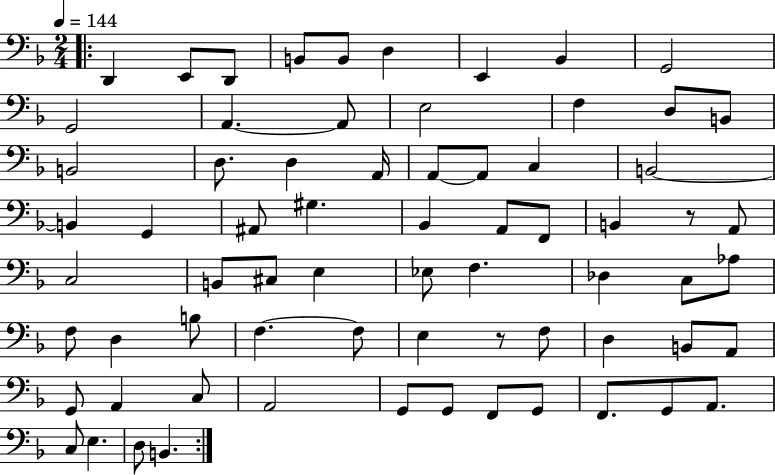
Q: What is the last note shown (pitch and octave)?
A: B2